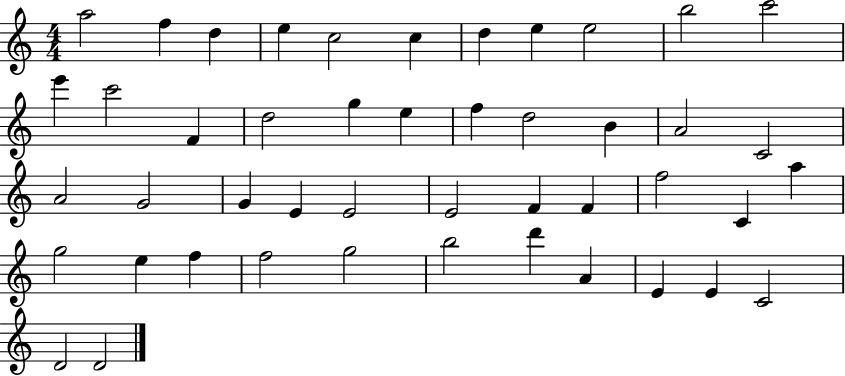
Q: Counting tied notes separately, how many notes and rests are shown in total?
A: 46